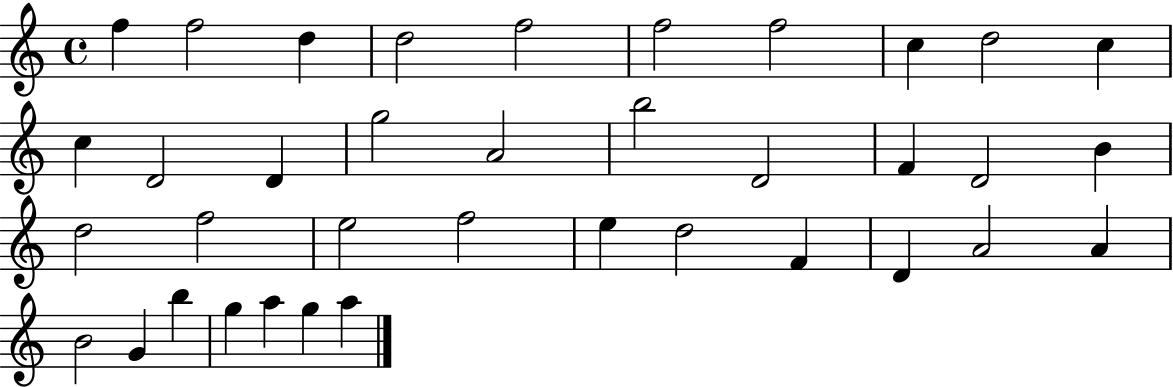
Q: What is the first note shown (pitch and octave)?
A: F5